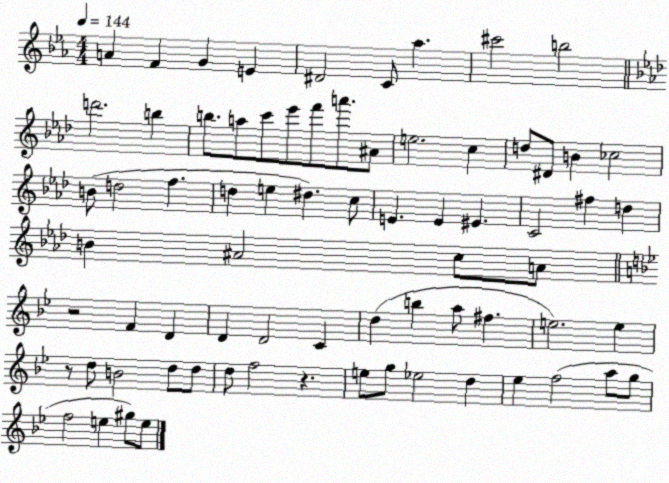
X:1
T:
M:4/4
L:1/8
Q:1/4=144
K:Eb
=A2 F2 G2 =E2 | ^D4 C a3 | ^c'4 =b4 ||
K:Ab
=d'6 =b2 | =b3/2 =a c' e' f' =a'3/2 ^A | =e6 c2 | =d ^D =B2 _c4 |
(=B =d4 f3 | =d2 =e2 ^d3) c | =E3 =E2 ^E3 | C4 ^f2 =d2 |
=B2 ^A4 c =A ||
K:Bb
z4 F2 D2 | D2 D4 C2 | (d2 =b2 a ^f3 | =e6) =e2 |
z d =B4 d d | d f4 z3 | =e g _e4 d2 | e2 (f4 a g |
f4 =e2 ^g) =e |]